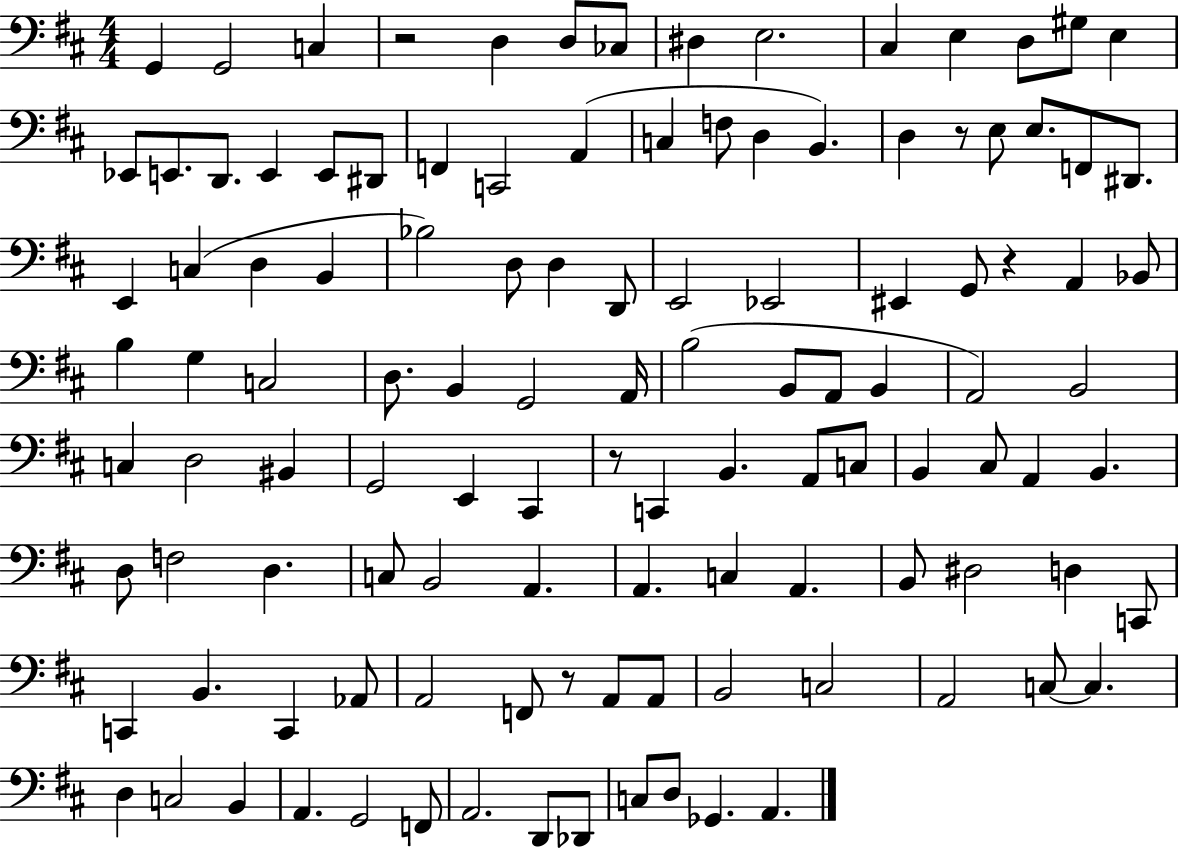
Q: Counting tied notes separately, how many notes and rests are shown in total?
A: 116